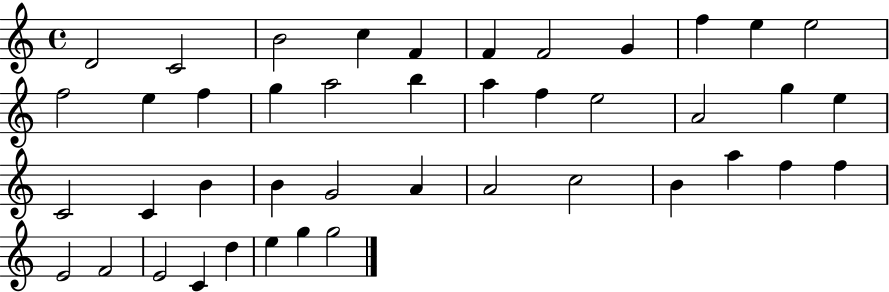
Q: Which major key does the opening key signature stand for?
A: C major